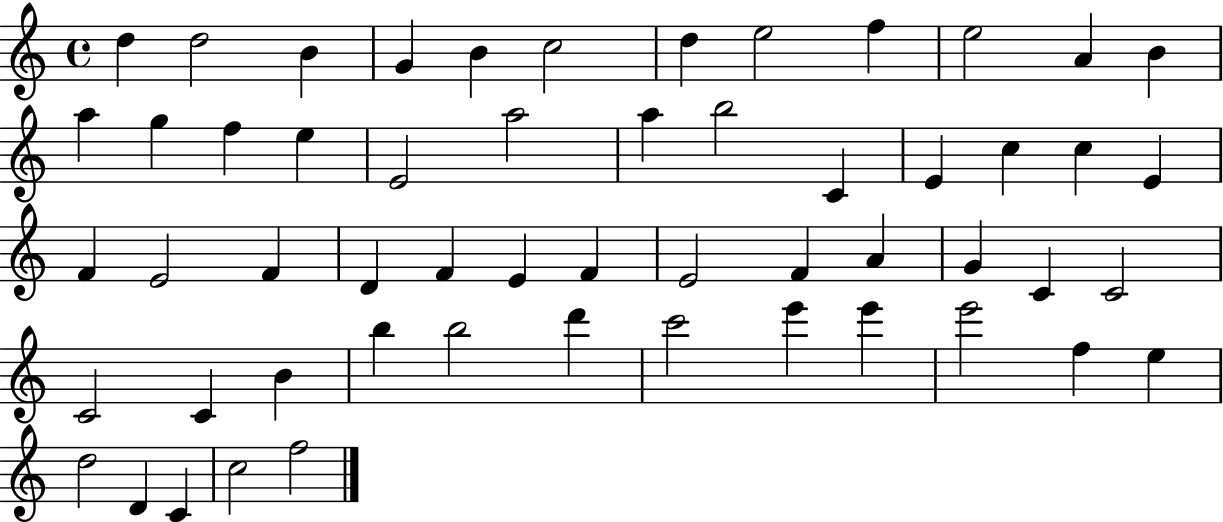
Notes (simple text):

D5/q D5/h B4/q G4/q B4/q C5/h D5/q E5/h F5/q E5/h A4/q B4/q A5/q G5/q F5/q E5/q E4/h A5/h A5/q B5/h C4/q E4/q C5/q C5/q E4/q F4/q E4/h F4/q D4/q F4/q E4/q F4/q E4/h F4/q A4/q G4/q C4/q C4/h C4/h C4/q B4/q B5/q B5/h D6/q C6/h E6/q E6/q E6/h F5/q E5/q D5/h D4/q C4/q C5/h F5/h